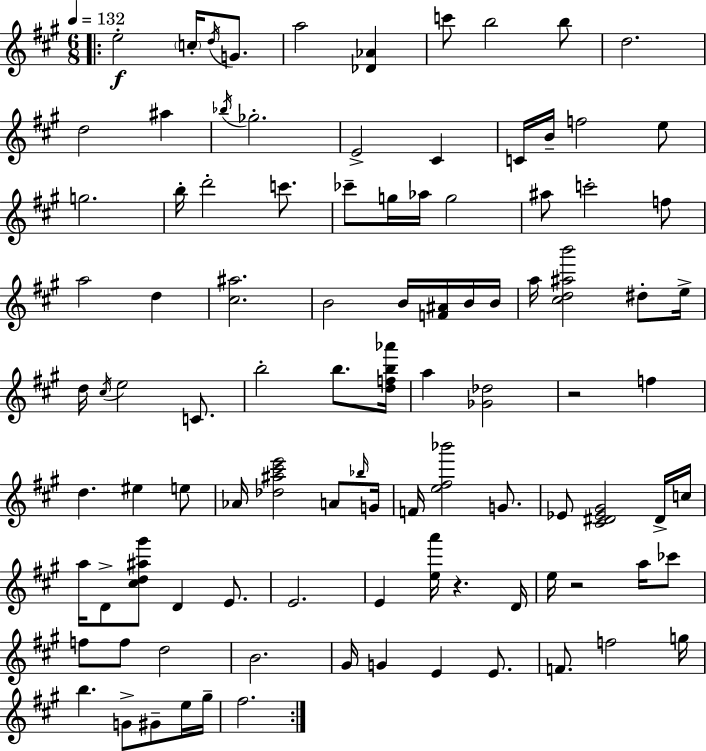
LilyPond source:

{
  \clef treble
  \numericTimeSignature
  \time 6/8
  \key a \major
  \tempo 4 = 132
  \repeat volta 2 { \bar ".|:" e''2-.\f \parenthesize c''16-. \acciaccatura { d''16 } g'8. | a''2 <des' aes'>4 | c'''8 b''2 b''8 | d''2. | \break d''2 ais''4 | \acciaccatura { bes''16 } ges''2.-. | e'2-> cis'4 | c'16 b'16-- f''2 e''8 | \break g''2. | b''16-. d'''2-. c'''8. | ces'''8-- g''16 aes''16 g''2 | ais''8 c'''2-. f''8 | \break a''2 d''4 | <cis'' ais''>2. | b'2 b'16 <f' ais'>16 b'16 b'16 | a''16 <cis'' d'' ais'' b'''>2 dis''8-. e''16-> | \break d''16 \acciaccatura { cis''16 } e''2 c'8. | b''2-. b''8. <d'' f'' b'' aes'''>16 | a''4 <ges' des''>2 | r2 f''4 | \break d''4. eis''4 e''8 | aes'16 <des'' ais'' cis''' e'''>2 a'8 \grace { bes''16 } g'16 | f'16 <e'' fis'' bes'''>2 g'8. | ees'8 <cis' dis' ees' gis'>2 dis'16-> c''16 | \break a''16 d'8-> <cis'' d'' ais'' gis'''>8 d'4 e'8. | e'2. | e'4 <e'' a'''>16 r4. d'16 | e''16 r2 a''16 ces'''8 | \break f''8 f''8 d''2 | b'2. | gis'16 g'4 e'4 e'8. | f'8. f''2 g''16 | \break b''4. g'8-> gis'8-- e''16 gis''16-- | fis''2. | }
}